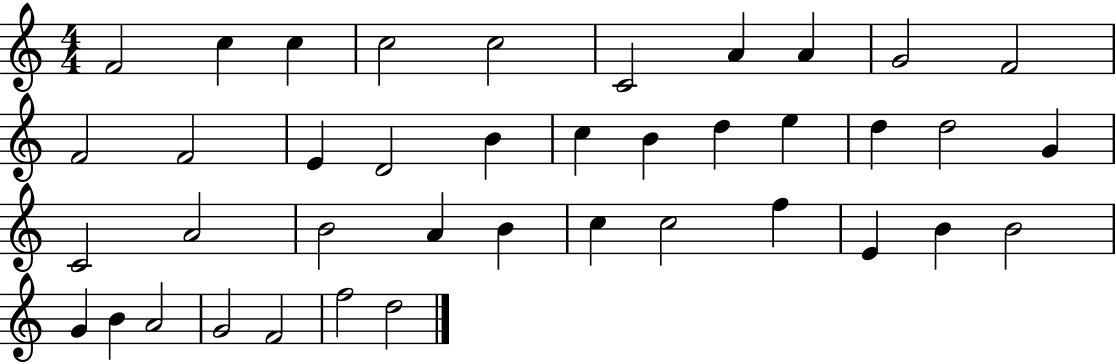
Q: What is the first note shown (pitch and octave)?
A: F4